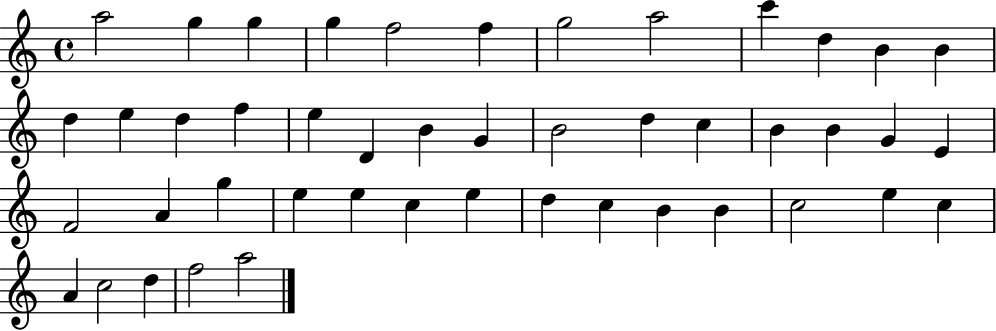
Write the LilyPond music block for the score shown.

{
  \clef treble
  \time 4/4
  \defaultTimeSignature
  \key c \major
  a''2 g''4 g''4 | g''4 f''2 f''4 | g''2 a''2 | c'''4 d''4 b'4 b'4 | \break d''4 e''4 d''4 f''4 | e''4 d'4 b'4 g'4 | b'2 d''4 c''4 | b'4 b'4 g'4 e'4 | \break f'2 a'4 g''4 | e''4 e''4 c''4 e''4 | d''4 c''4 b'4 b'4 | c''2 e''4 c''4 | \break a'4 c''2 d''4 | f''2 a''2 | \bar "|."
}